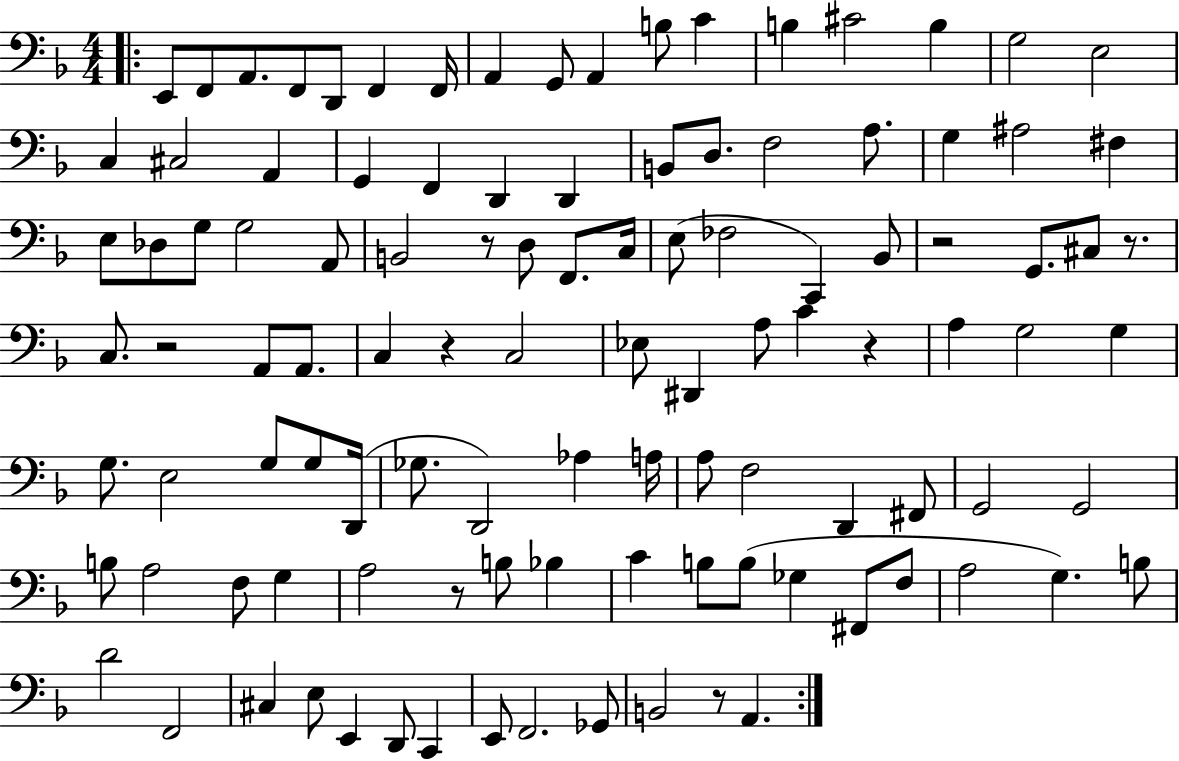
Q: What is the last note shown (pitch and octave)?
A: A2